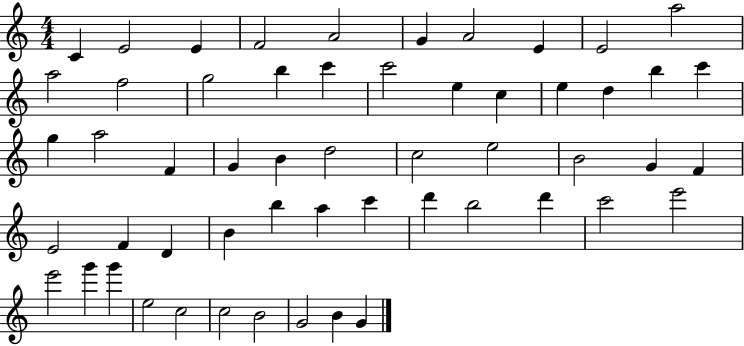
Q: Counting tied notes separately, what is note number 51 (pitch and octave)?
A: C5